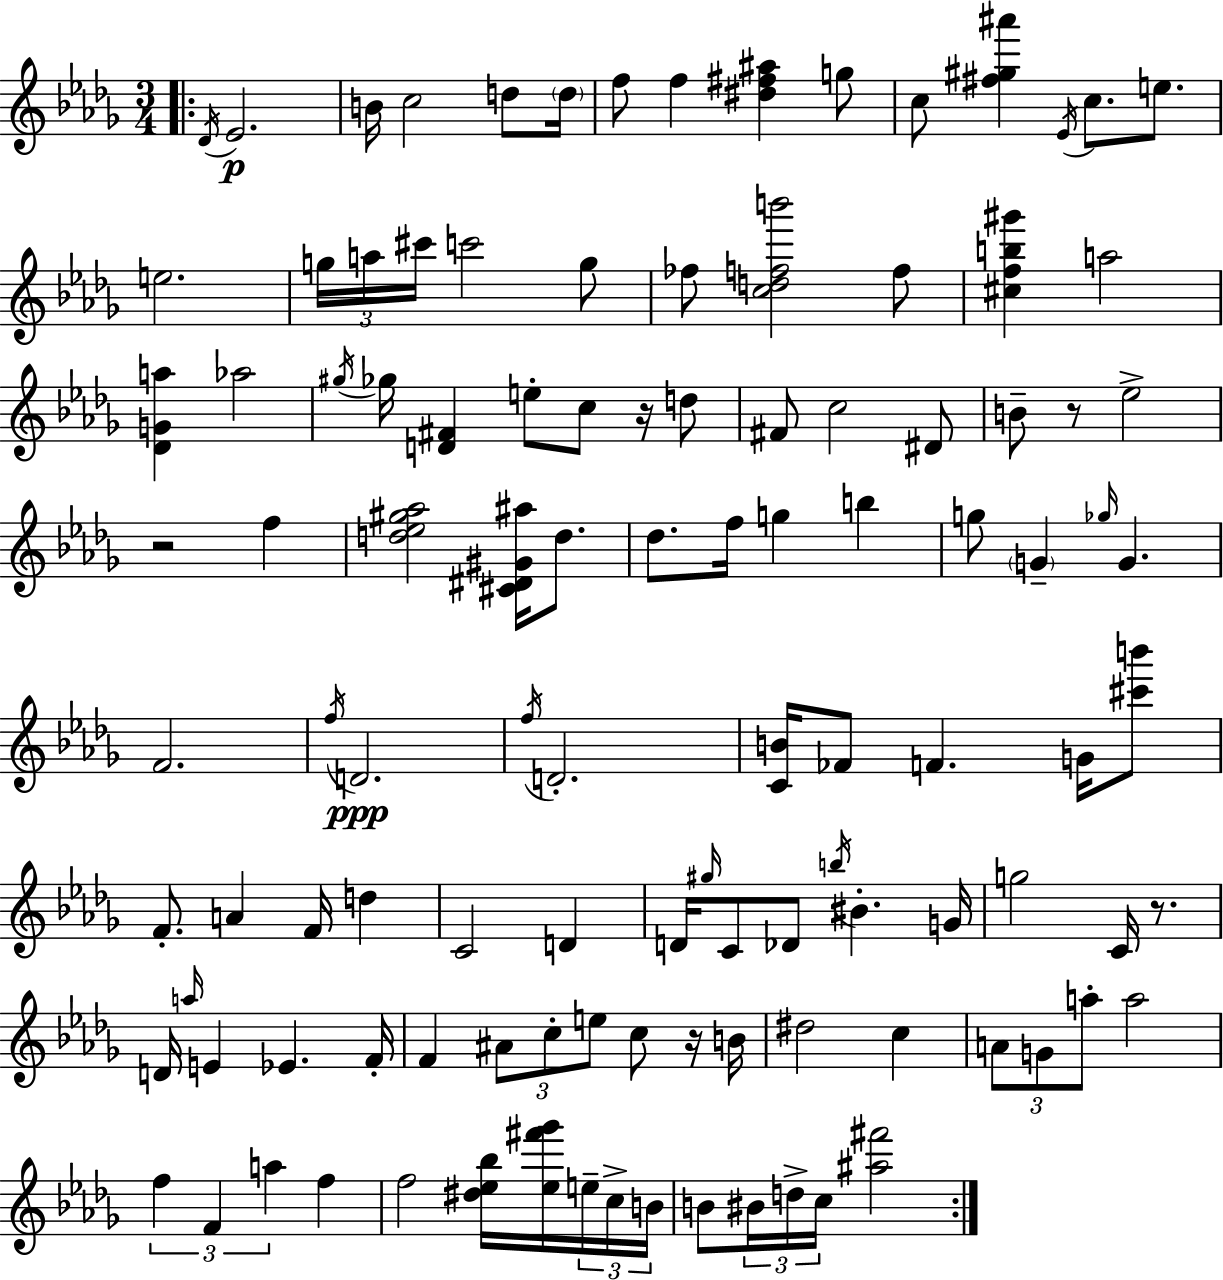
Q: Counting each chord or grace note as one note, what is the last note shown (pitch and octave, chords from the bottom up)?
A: [A#5,F#6]